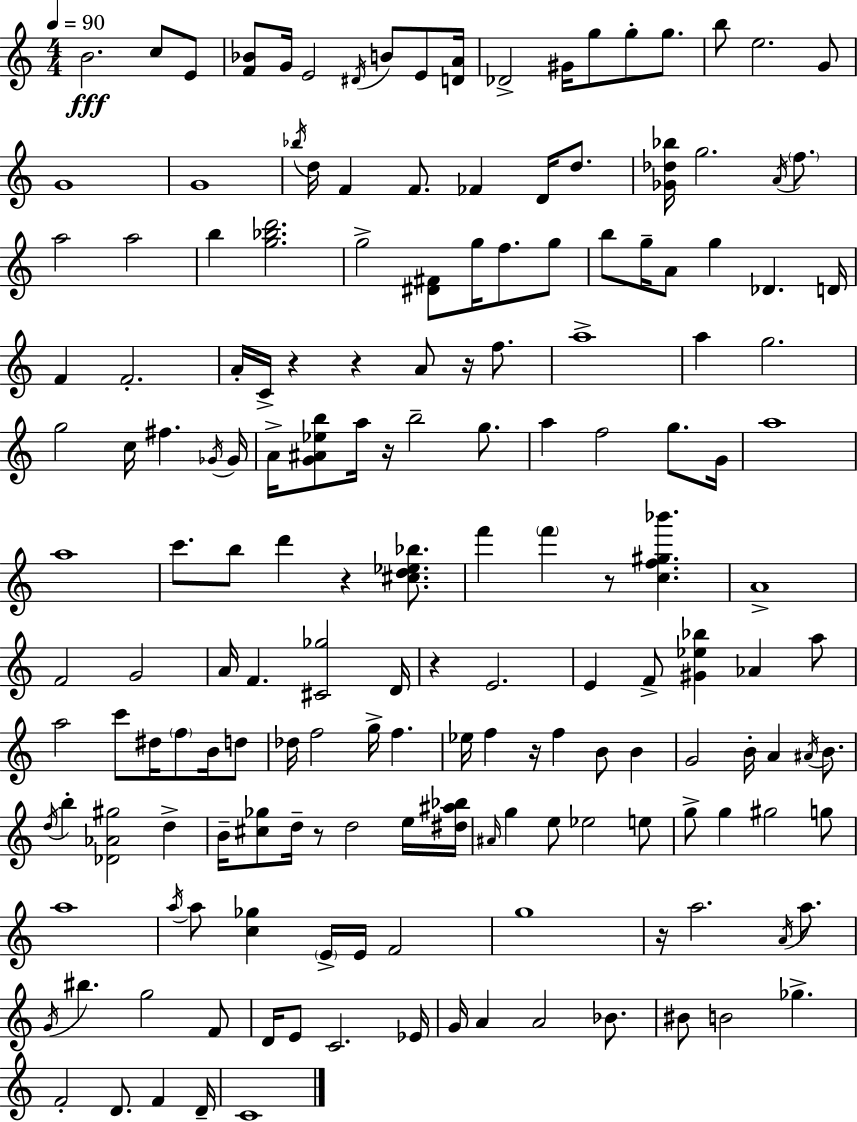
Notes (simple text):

B4/h. C5/e E4/e [F4,Bb4]/e G4/s E4/h {D#4/s} B4/e E4/e [D4,A4]/s Db4/h G#4/s G5/e G5/e G5/e. B5/e E5/h. G4/e G4/w G4/w {Bb5/s} D5/s F4/q F4/e. Fb4/q D4/s D5/e. [Gb4,Db5,Bb5]/s G5/h. {A4/s} F5/e. A5/h A5/h B5/q [G5,Bb5,D6]/h. G5/h [D#4,F#4]/e G5/s F5/e. G5/e B5/e G5/s A4/e G5/q Db4/q. D4/s F4/q F4/h. A4/s C4/s R/q R/q A4/e R/s F5/e. A5/w A5/q G5/h. G5/h C5/s F#5/q. {Gb4/s} Gb4/s A4/s [G4,A#4,Eb5,B5]/e A5/s R/s B5/h G5/e. A5/q F5/h G5/e. G4/s A5/w A5/w C6/e. B5/e D6/q R/q [C#5,D5,Eb5,Bb5]/e. F6/q F6/q R/e [C5,F5,G#5,Bb6]/q. A4/w F4/h G4/h A4/s F4/q. [C#4,Gb5]/h D4/s R/q E4/h. E4/q F4/e [G#4,Eb5,Bb5]/q Ab4/q A5/e A5/h C6/e D#5/s F5/e B4/s D5/e Db5/s F5/h G5/s F5/q. Eb5/s F5/q R/s F5/q B4/e B4/q G4/h B4/s A4/q {A#4/s} B4/e. {D5/s} B5/q [Db4,Ab4,G#5]/h D5/q B4/s [C#5,Gb5]/e D5/s R/e D5/h E5/s [D#5,A#5,Bb5]/s {A#4/s} G5/q E5/e Eb5/h E5/e G5/e G5/q G#5/h G5/e A5/w {A5/s} A5/e [C5,Gb5]/q E4/s E4/s F4/h G5/w R/s A5/h. {A4/s} A5/e. {G4/s} B#5/q. G5/h F4/e D4/s E4/e C4/h. Eb4/s G4/s A4/q A4/h Bb4/e. B#4/e B4/h Gb5/q. F4/h D4/e. F4/q D4/s C4/w